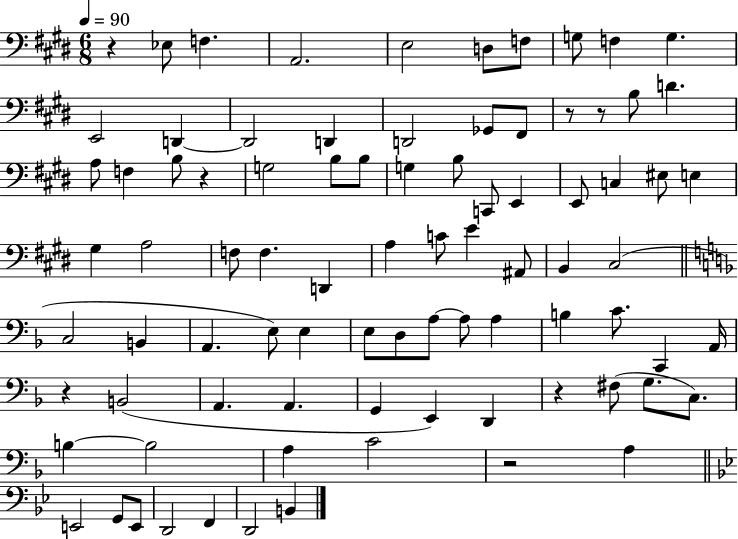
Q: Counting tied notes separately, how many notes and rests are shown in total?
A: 85